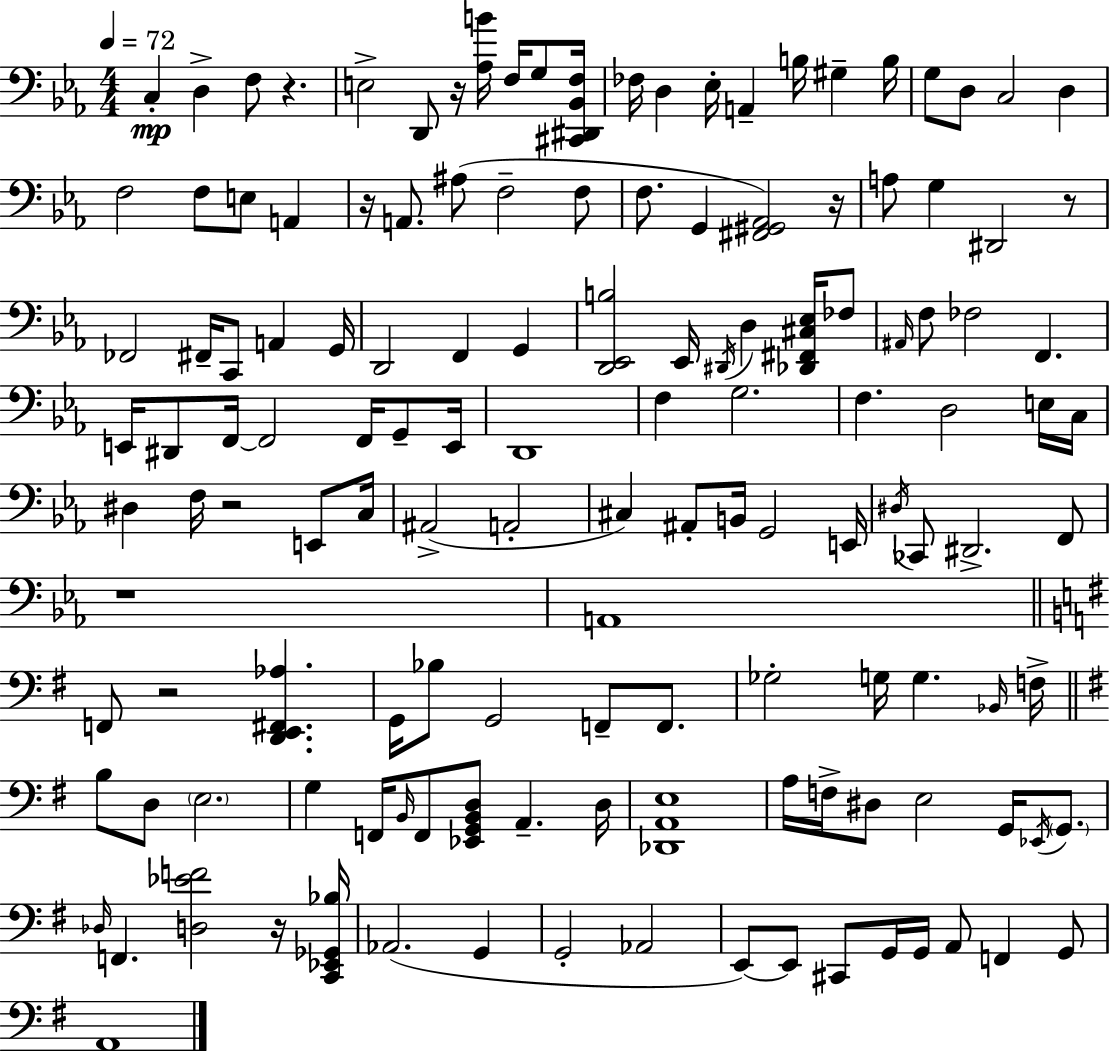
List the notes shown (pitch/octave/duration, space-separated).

C3/q D3/q F3/e R/q. E3/h D2/e R/s [Ab3,B4]/s F3/s G3/e [C#2,D#2,Bb2,F3]/s Fb3/s D3/q Eb3/s A2/q B3/s G#3/q B3/s G3/e D3/e C3/h D3/q F3/h F3/e E3/e A2/q R/s A2/e. A#3/e F3/h F3/e F3/e. G2/q [F#2,G#2,Ab2]/h R/s A3/e G3/q D#2/h R/e Fb2/h F#2/s C2/e A2/q G2/s D2/h F2/q G2/q [D2,Eb2,B3]/h Eb2/s {D#2/s} D3/q [Db2,F#2,C#3,Eb3]/s Fb3/e {A#2/s} F3/e Fb3/h F2/q. E2/s D#2/e F2/s F2/h F2/s G2/e E2/s D2/w F3/q G3/h. F3/q. D3/h E3/s C3/s D#3/q F3/s R/h E2/e C3/s A#2/h A2/h C#3/q A#2/e B2/s G2/h E2/s {D#3/s} Cb2/e D#2/h. F2/e R/w A2/w F2/e R/h [D2,E2,F#2,Ab3]/q. G2/s Bb3/e G2/h F2/e F2/e. Gb3/h G3/s G3/q. {Bb2/s} F3/s B3/e D3/e E3/h. G3/q F2/s {B2/s} F2/e [Eb2,G2,B2,D3]/e A2/q. D3/s [Db2,A2,E3]/w A3/s F3/s D#3/e E3/h G2/s {Eb2/s} G2/e. {Db3/s} F2/q. [D3,Eb4,F4]/h R/s [C2,Eb2,Gb2,Bb3]/s Ab2/h. G2/q G2/h Ab2/h E2/e E2/e C#2/e G2/s G2/s A2/e F2/q G2/e A2/w